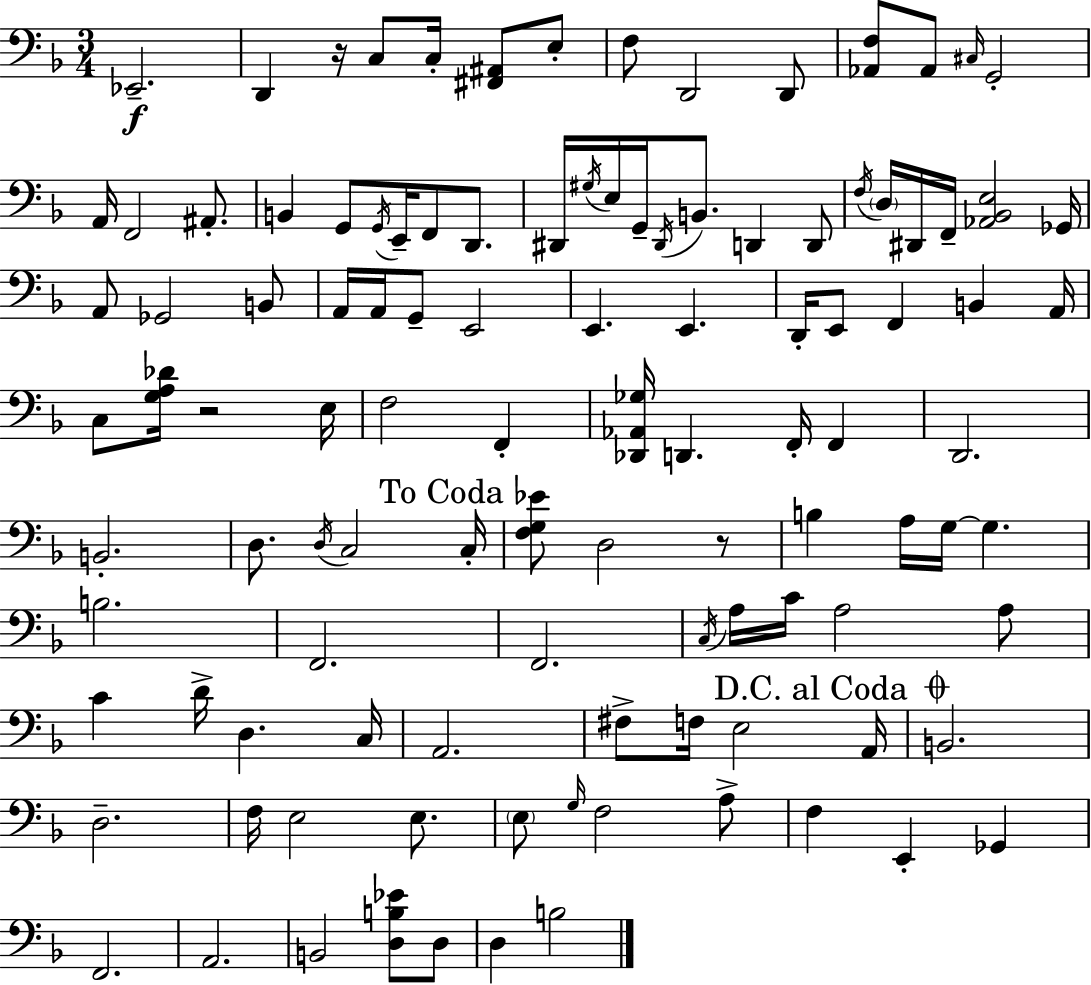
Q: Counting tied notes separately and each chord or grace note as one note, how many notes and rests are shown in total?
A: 110